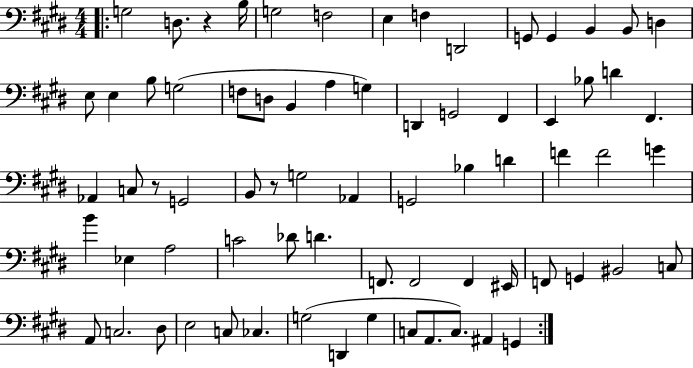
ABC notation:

X:1
T:
M:4/4
L:1/8
K:E clef=bass
|: =G,4 =D,3/2 z2 B,/2 | =G,4 =F,4 | E,2 =F,2 =D,,4 | =G,, =G,,2 B,,2 B,, =D,2 |
E, E,2 B, (=G,4 | =F, =D, B,,2 A,2 =G,2) | =D,,2 =G,,4 F,,2 | E,,2 _B, =D2 F,,3 |
_A,,2 =C, z =G,,4 | B,, z =G,4 _A,,2 | =G,,4 _B,2 =D2 | =F2 =F4 =G2 |
B2 _E,2 A,4 | =C4 _D =D3 | =F,,3/2 =F,,4 =F,,2 ^E,,/2 | =F,, =G,,2 ^B,,4 =C, |
A,, =C,6 D, | E,4 =C, _C,3 | (=G,4 =D,,2 =G,2 | =C, A,,3/2 =C,3/2) ^A,,2 =G,,2 :|